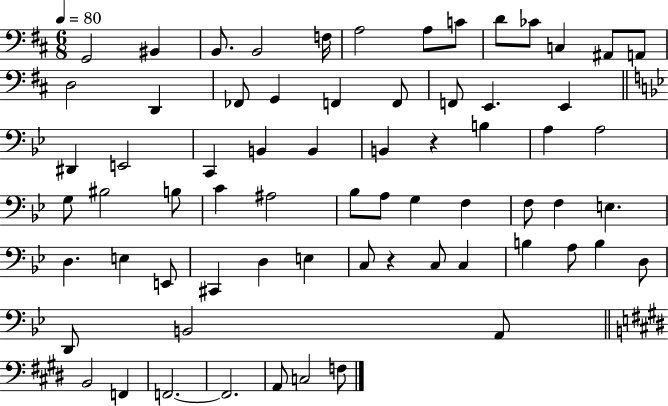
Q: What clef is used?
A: bass